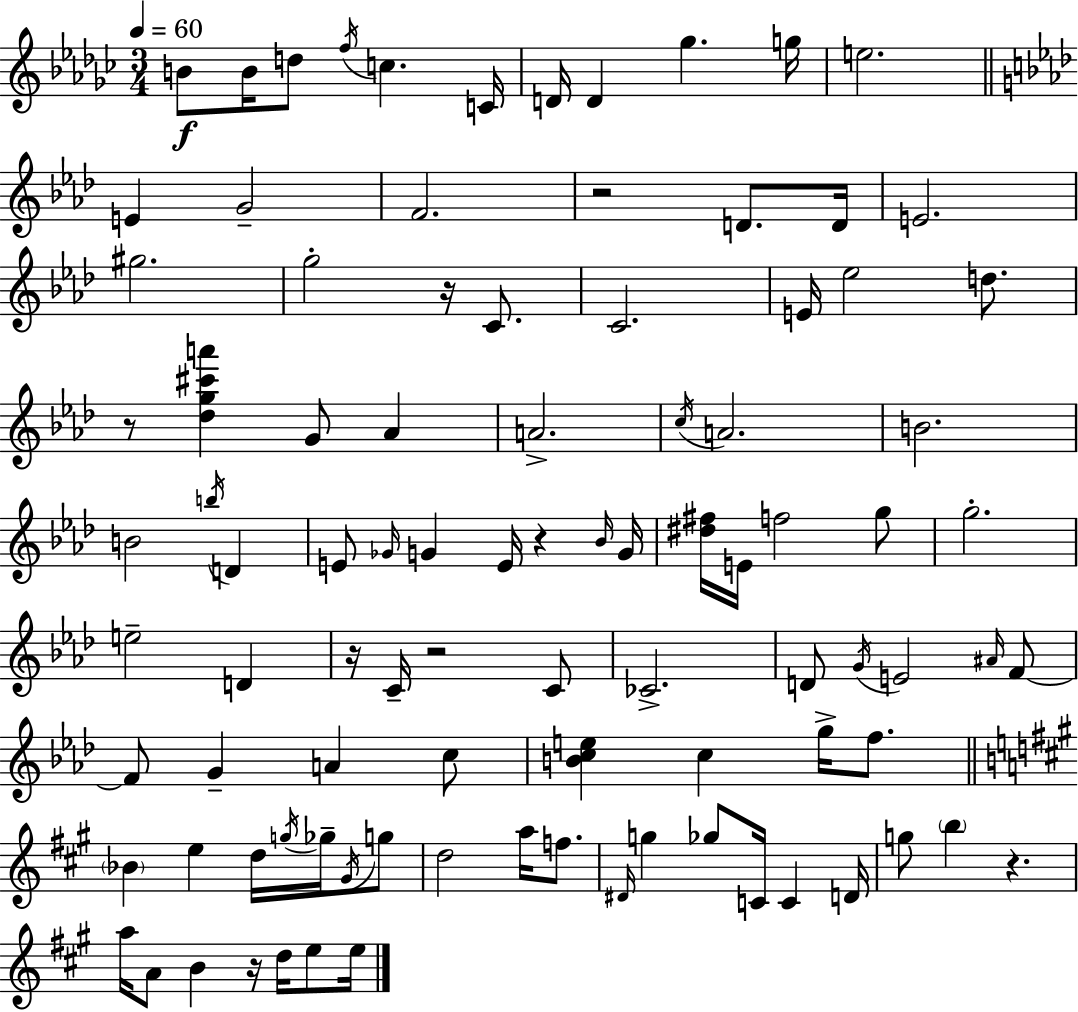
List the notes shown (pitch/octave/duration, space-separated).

B4/e B4/s D5/e {F5/s} C5/q. C4/s D4/s D4/q Gb5/q. G5/s E5/h. E4/q G4/h F4/h. R/h D4/e. D4/s E4/h. G#5/h. G5/h R/s C4/e. C4/h. E4/s Eb5/h D5/e. R/e [Db5,G5,C#6,A6]/q G4/e Ab4/q A4/h. {C5/s} A4/h. B4/h. B4/h {B5/s} D4/q E4/e {Gb4/s} G4/q E4/s R/q {Bb4/s} G4/s [D#5,F#5]/s E4/s F5/h G5/e G5/h. E5/h D4/q R/s C4/s R/h C4/e Cb4/h. D4/e {G4/s} E4/h {A#4/s} F4/e F4/e G4/q A4/q C5/e [B4,C5,E5]/q C5/q G5/s F5/e. Bb4/q E5/q D5/s {G5/s} Gb5/s {G#4/s} G5/e D5/h A5/s F5/e. {D#4/s} G5/q Gb5/e C4/s C4/q D4/s G5/e B5/q R/q. A5/s A4/e B4/q R/s D5/s E5/e E5/s